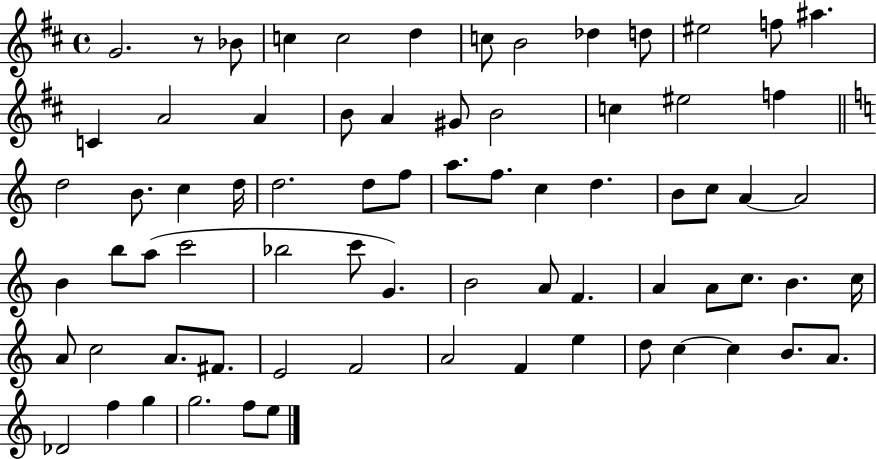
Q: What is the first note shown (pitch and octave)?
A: G4